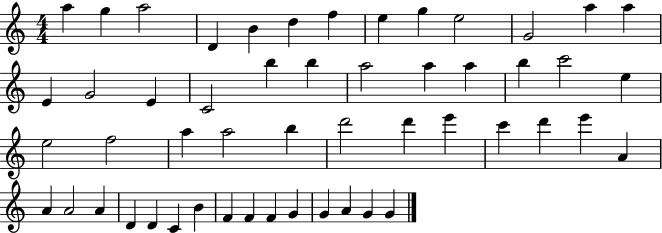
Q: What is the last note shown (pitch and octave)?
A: G4